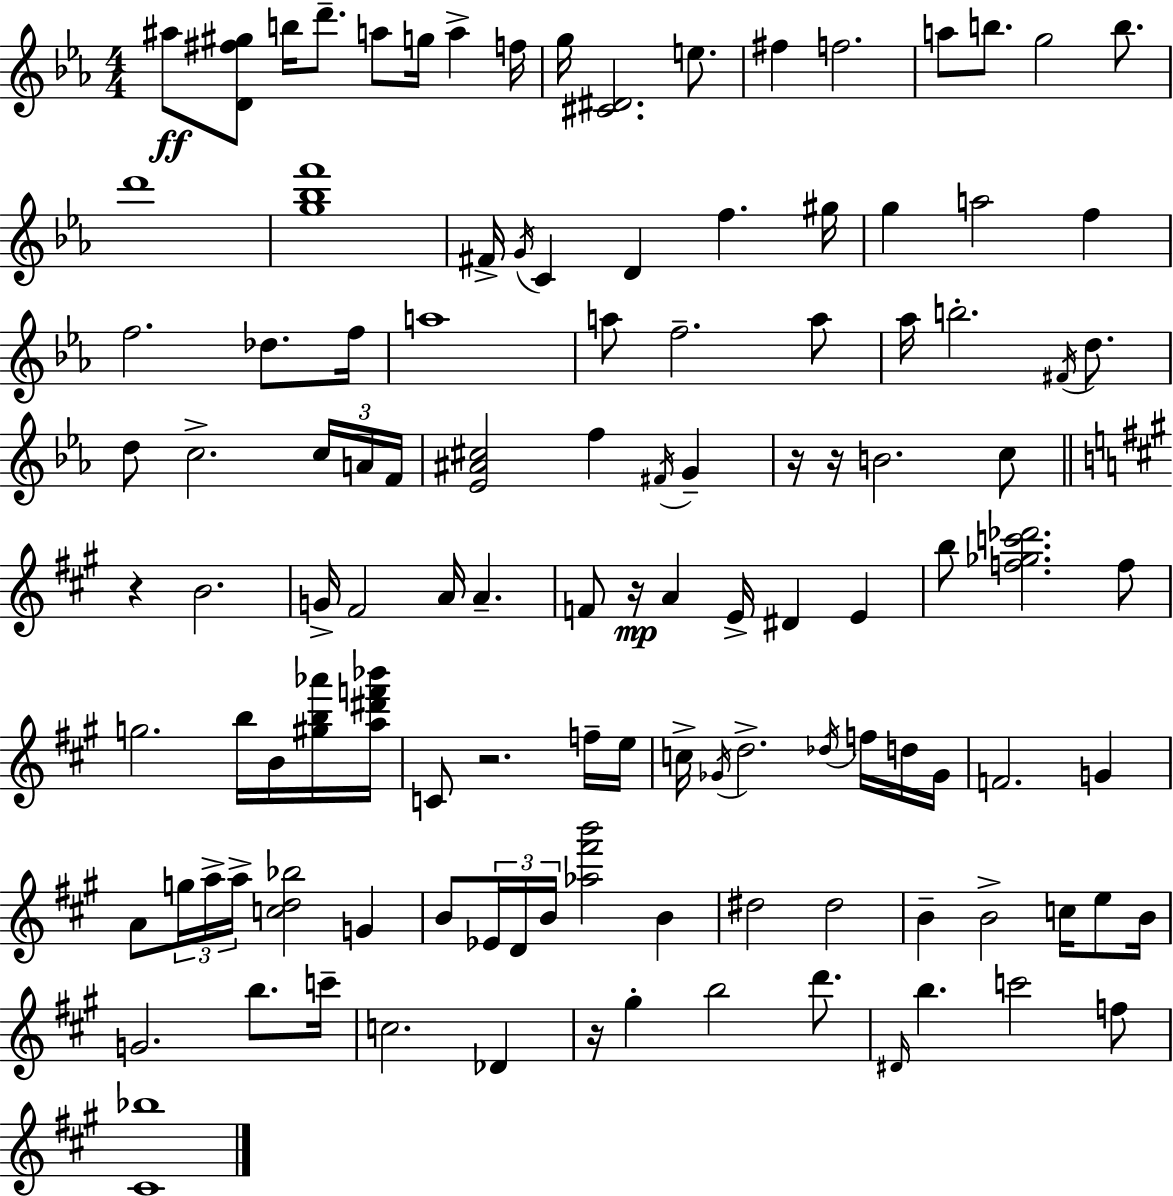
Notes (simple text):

A#5/e [D4,F#5,G#5]/e B5/s D6/e. A5/e G5/s A5/q F5/s G5/s [C#4,D#4]/h. E5/e. F#5/q F5/h. A5/e B5/e. G5/h B5/e. D6/w [G5,Bb5,F6]/w F#4/s {G4/s} C4/q D4/q F5/q. G#5/s G5/q A5/h F5/q F5/h. Db5/e. F5/s A5/w A5/e F5/h. A5/e Ab5/s B5/h. {F#4/s} D5/e. D5/e C5/h. 3(C5/s A4/s F4/s) [Eb4,A#4,C#5]/h F5/q {F#4/s} G4/q R/s R/s B4/h. C5/e R/q B4/h. G4/s F#4/h A4/s A4/q. F4/e R/s A4/q E4/s D#4/q E4/q B5/e [F5,Gb5,C6,Db6]/h. F5/e G5/h. B5/s B4/s [G#5,B5,Ab6]/s [A5,D#6,F6,Bb6]/s C4/e R/h. F5/s E5/s C5/s {Gb4/s} D5/h. {Db5/s} F5/s D5/s Gb4/s F4/h. G4/q A4/e 3(G5/s A5/s A5/s) [C5,D5,Bb5]/h G4/q B4/e 3(Eb4/s D4/s B4/s) [Ab5,F#6,B6]/h B4/q D#5/h D#5/h B4/q B4/h C5/s E5/e B4/s G4/h. B5/e. C6/s C5/h. Db4/q R/s G#5/q B5/h D6/e. {D#4/s} B5/q. C6/h F5/e [C#4,Bb5]/w